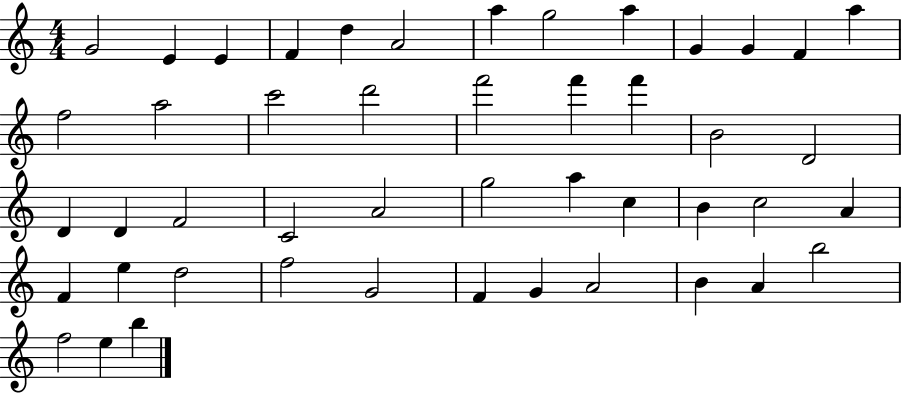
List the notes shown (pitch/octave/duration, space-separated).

G4/h E4/q E4/q F4/q D5/q A4/h A5/q G5/h A5/q G4/q G4/q F4/q A5/q F5/h A5/h C6/h D6/h F6/h F6/q F6/q B4/h D4/h D4/q D4/q F4/h C4/h A4/h G5/h A5/q C5/q B4/q C5/h A4/q F4/q E5/q D5/h F5/h G4/h F4/q G4/q A4/h B4/q A4/q B5/h F5/h E5/q B5/q